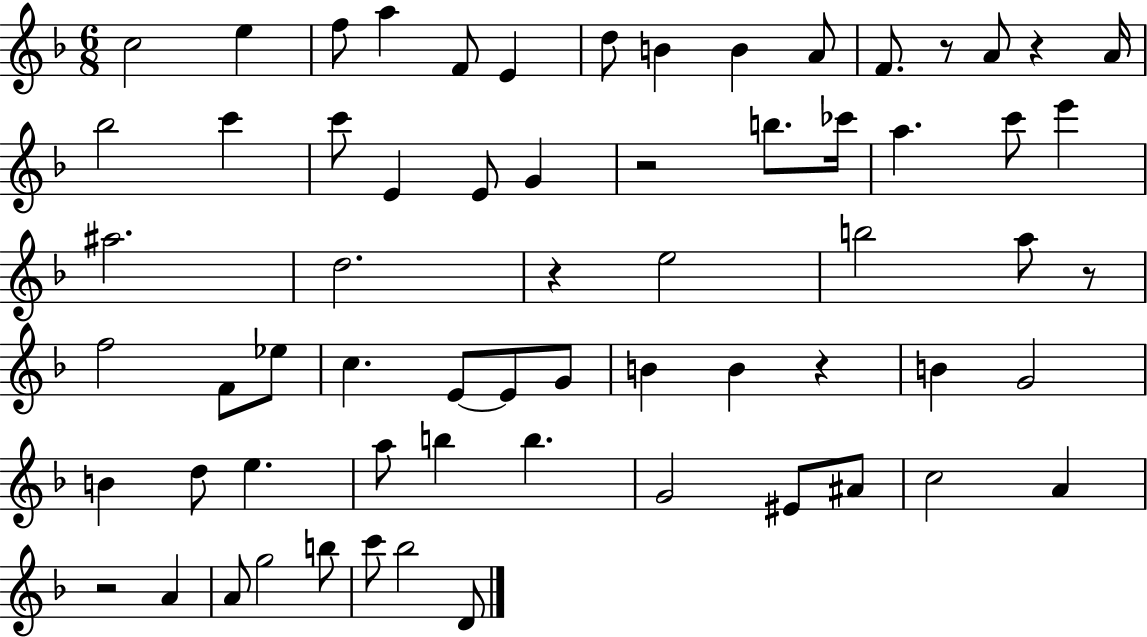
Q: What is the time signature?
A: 6/8